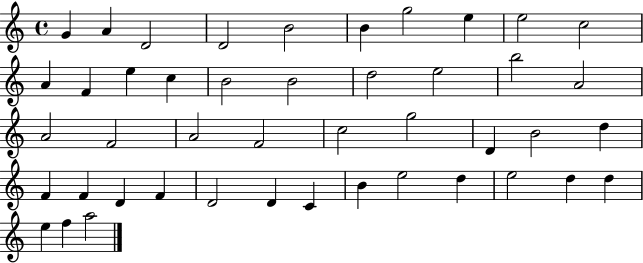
G4/q A4/q D4/h D4/h B4/h B4/q G5/h E5/q E5/h C5/h A4/q F4/q E5/q C5/q B4/h B4/h D5/h E5/h B5/h A4/h A4/h F4/h A4/h F4/h C5/h G5/h D4/q B4/h D5/q F4/q F4/q D4/q F4/q D4/h D4/q C4/q B4/q E5/h D5/q E5/h D5/q D5/q E5/q F5/q A5/h